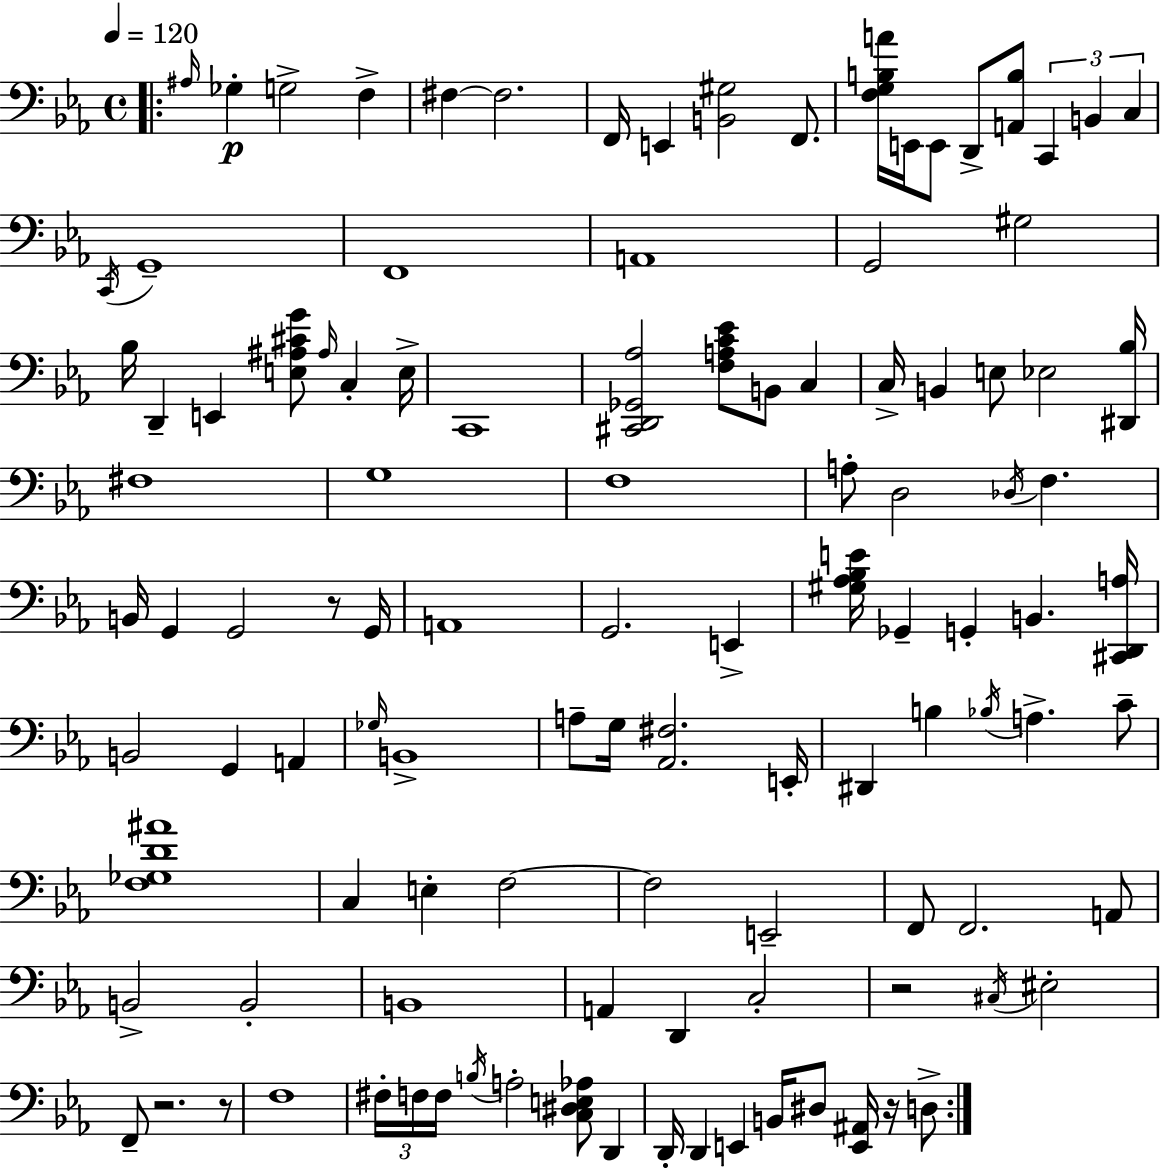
{
  \clef bass
  \time 4/4
  \defaultTimeSignature
  \key c \minor
  \tempo 4 = 120
  \repeat volta 2 { \bar ".|:" \grace { ais16 }\p ges4-. g2-> f4-> | fis4~ fis2. | f,16 e,4 <b, gis>2 f,8. | <f g b a'>16 e,16 e,8 d,8-> <a, b>8 \tuplet 3/2 { c,4 b,4 c4 } | \break \acciaccatura { c,16 } g,1-- | f,1 | a,1 | g,2 gis2 | \break bes16 d,4-- e,4 <e ais cis' g'>8 \grace { ais16 } c4-. e16-> | c,1 | <cis, d, ges, aes>2 <f a c' ees'>8 b,8 c4 | c16-> b,4 e8 ees2 <dis, bes>16 | \break fis1 | g1 | f1 | a8-. d2 \acciaccatura { des16 } f4. | \break b,16 g,4 g,2 r8 g,16 | a,1 | g,2. e,4-> | <gis aes bes e'>16 ges,4-- g,4-. b,4. <cis, d, a>16 | \break b,2 g,4 a,4 | \grace { ges16 } b,1-> | a8-- g16 <aes, fis>2. e,16-. | dis,4 b4 \acciaccatura { bes16 } a4.-> c'8-- | \break <f ges d' ais'>1 | c4 e4-. f2~ | f2 e,2-- | f,8 f,2. a,8 | \break b,2-> b,2-. | b,1 | a,4 d,4 c2-. | r2 \acciaccatura { cis16 } eis2-. | \break f,8-- r2. r8 | f1 | \tuplet 3/2 { fis16-. f16 f16 } \acciaccatura { b16 } a2-. <c dis e aes>8 d,4 | d,16-. d,4 e,4 b,16 dis8 <e, ais,>16 r16 d8-> | \break }
}